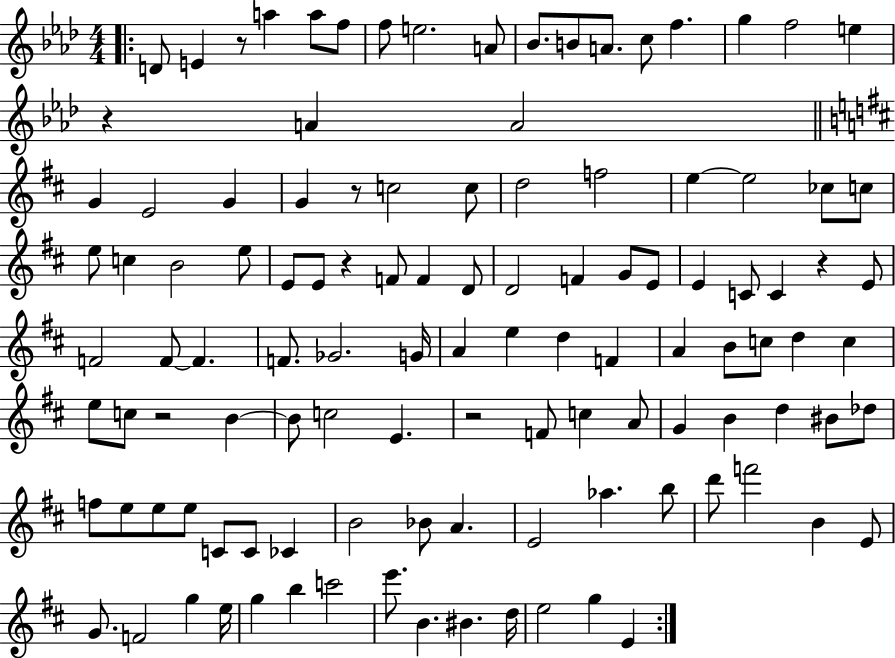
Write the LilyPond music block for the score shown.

{
  \clef treble
  \numericTimeSignature
  \time 4/4
  \key aes \major
  \repeat volta 2 { \bar ".|:" d'8 e'4 r8 a''4 a''8 f''8 | f''8 e''2. a'8 | bes'8. b'8 a'8. c''8 f''4. | g''4 f''2 e''4 | \break r4 a'4 a'2 | \bar "||" \break \key d \major g'4 e'2 g'4 | g'4 r8 c''2 c''8 | d''2 f''2 | e''4~ e''2 ces''8 c''8 | \break e''8 c''4 b'2 e''8 | e'8 e'8 r4 f'8 f'4 d'8 | d'2 f'4 g'8 e'8 | e'4 c'8 c'4 r4 e'8 | \break f'2 f'8~ f'4. | f'8. ges'2. g'16 | a'4 e''4 d''4 f'4 | a'4 b'8 c''8 d''4 c''4 | \break e''8 c''8 r2 b'4~ | b'8 c''2 e'4. | r2 f'8 c''4 a'8 | g'4 b'4 d''4 bis'8 des''8 | \break f''8 e''8 e''8 e''8 c'8 c'8 ces'4 | b'2 bes'8 a'4. | e'2 aes''4. b''8 | d'''8 f'''2 b'4 e'8 | \break g'8. f'2 g''4 e''16 | g''4 b''4 c'''2 | e'''8. b'4. bis'4. d''16 | e''2 g''4 e'4 | \break }
}